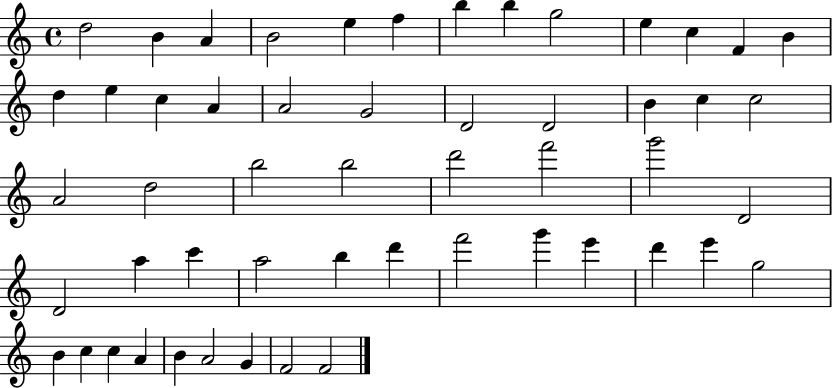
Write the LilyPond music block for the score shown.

{
  \clef treble
  \time 4/4
  \defaultTimeSignature
  \key c \major
  d''2 b'4 a'4 | b'2 e''4 f''4 | b''4 b''4 g''2 | e''4 c''4 f'4 b'4 | \break d''4 e''4 c''4 a'4 | a'2 g'2 | d'2 d'2 | b'4 c''4 c''2 | \break a'2 d''2 | b''2 b''2 | d'''2 f'''2 | g'''2 d'2 | \break d'2 a''4 c'''4 | a''2 b''4 d'''4 | f'''2 g'''4 e'''4 | d'''4 e'''4 g''2 | \break b'4 c''4 c''4 a'4 | b'4 a'2 g'4 | f'2 f'2 | \bar "|."
}